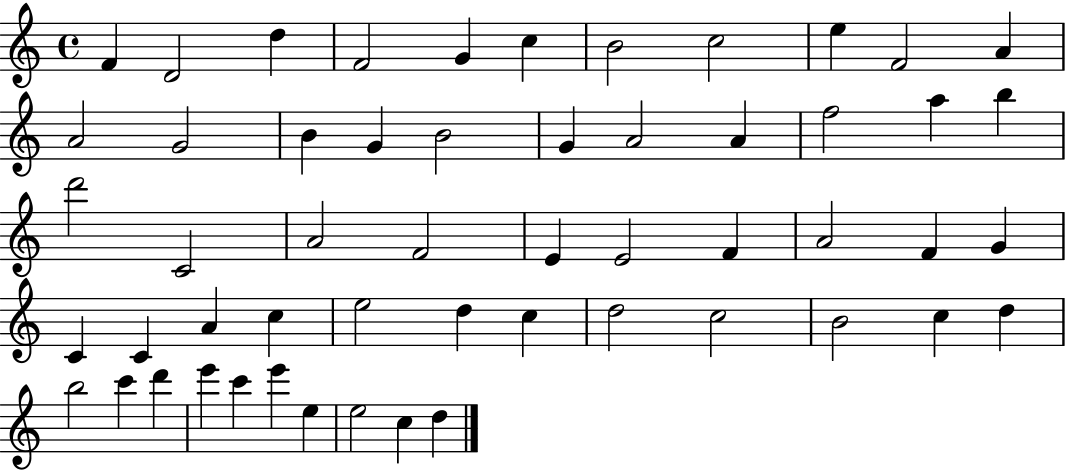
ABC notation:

X:1
T:
M:C
L:1/8
K:C
F2 D4 d2 | F4 G2 c2 | B4 c4 | e2 F4 A2 |
A4 G4 | B2 G2 B4 | G2 A4 A2 | f4 a2 b2 |
d'4 C4 | A4 F4 | E2 E4 F2 | A4 F2 G2 |
C2 C2 A2 c2 | e4 d2 c2 | d4 c4 | B4 c2 d2 |
b4 c'2 d'2 | e'2 c'2 e'2 e2 | e4 c2 d2 |]